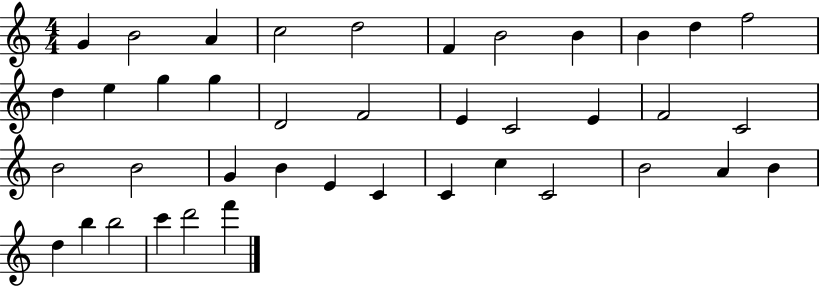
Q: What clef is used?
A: treble